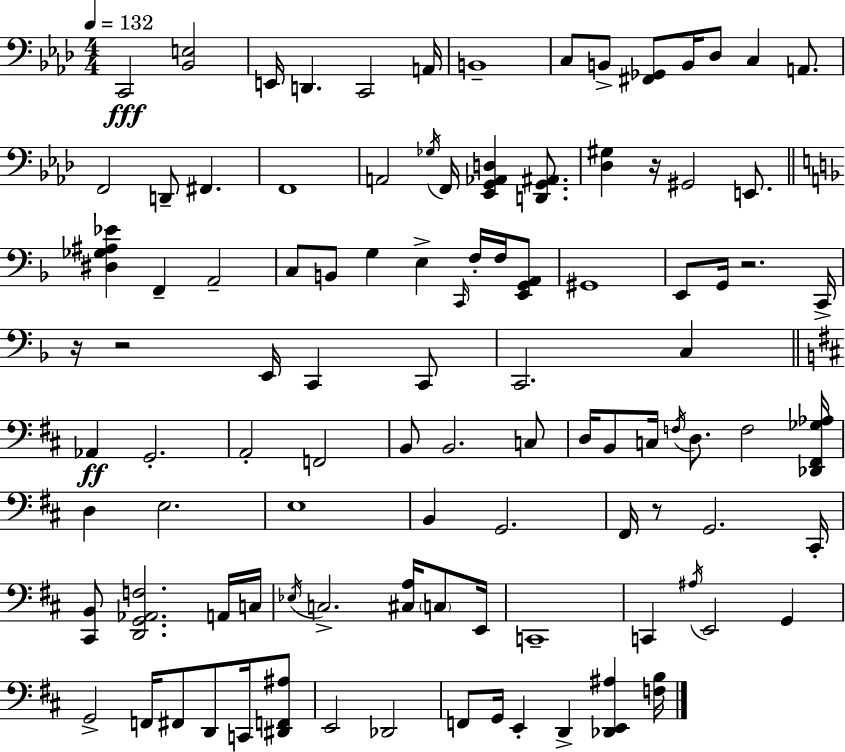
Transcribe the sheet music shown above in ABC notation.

X:1
T:
M:4/4
L:1/8
Q:1/4=132
K:Fm clef=bass
!fff!C,,4 [B,,=E,]4 | =E,,/2 =D,,3 C,,4 =A,,/2 | !tenuto!=B,,8 | C, !accent!=B,, [^F,,_G,,] =B,,/2 D, C,2 =A,,3/2 |
F,,4 !tenuto!=D,, ^F,,3 | F,,8 | =A,,4 {/_G,/2} F,,/2 [E,,=G,,_A,,=D,]2 [=D,,=G,,^A,,]3/2 | [D,^G,]2 z/2 ^G,,4 =E,,3/2 ||
K:F clef=bass
[^D,_G,^A,_E]2 !tenuto!F,,2 !tenuto!=A,,4 | C, =B,, G,2 !accent!E,2 {C,,/2} .F,/2 F,/2 [E,,G,,A,,] | ^G,,8 | E,, G,,/2 z6 !accent!C,,/2 |
z/2 z4 E,,/2 C,,2 C,, | C,,6 C,2 ||
K:D clef=bass
!ff!_A,,2 .G,,6 | .A,,4 =F,,4 | B,, B,,6 =C, | D,/2 B,, =C,/2 {/=F,/2} D,3/2 =F,4 [_D,,^F,,_G,_A,]/2 |
D,2 E,6 | E,8 | B,,2 G,,6 | F,,/2 z G,,6 .C,,/2 |
[C,,B,,] [D,,G,,_A,,=F,]6 =A,,/2 =C,/2 | {/_E,/2} !accent!=C,6 [^C,A,]/2 =C, =E,,/2 | !tenuto!=C,,8 | =C,,2 {/^A,/2} E,,4 G,,2 |
!accent!G,,4 =F,,/2 ^F,, D,, =C,,/2 [^D,,=F,,^A,] | E,,4 _D,,4 | =F,, G,,/2 .E,,2 !accent!D,,2 [_D,,E,,^A,]2 [=F,B,]/2 |]